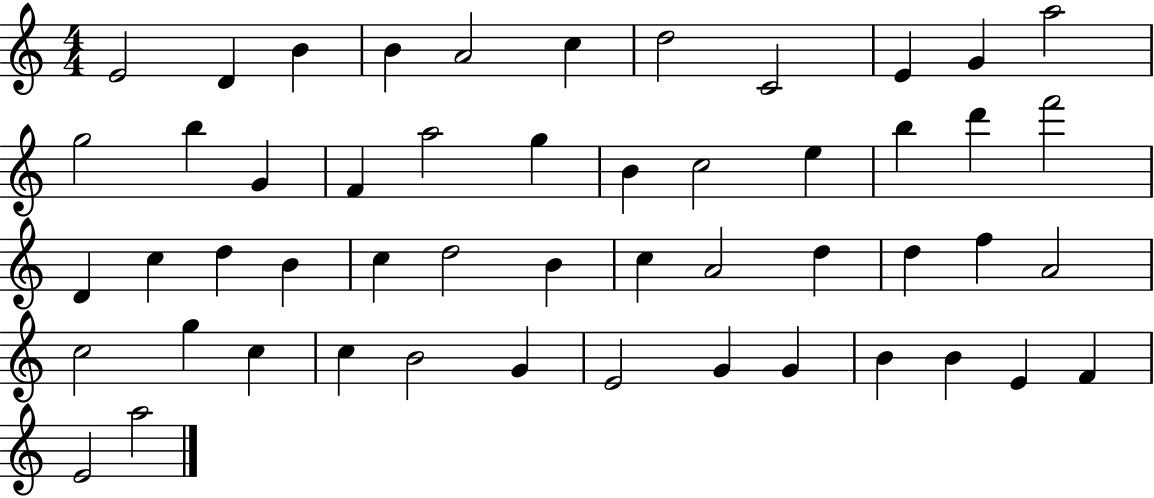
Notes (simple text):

E4/h D4/q B4/q B4/q A4/h C5/q D5/h C4/h E4/q G4/q A5/h G5/h B5/q G4/q F4/q A5/h G5/q B4/q C5/h E5/q B5/q D6/q F6/h D4/q C5/q D5/q B4/q C5/q D5/h B4/q C5/q A4/h D5/q D5/q F5/q A4/h C5/h G5/q C5/q C5/q B4/h G4/q E4/h G4/q G4/q B4/q B4/q E4/q F4/q E4/h A5/h